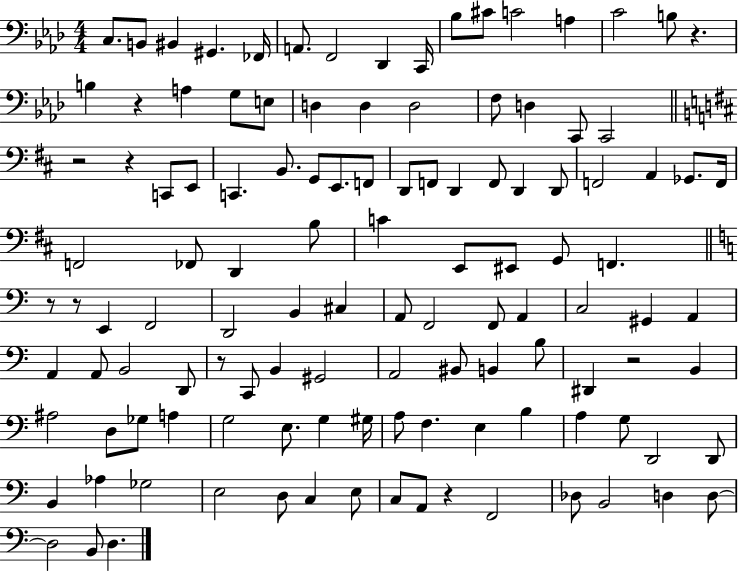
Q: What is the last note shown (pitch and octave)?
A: D3